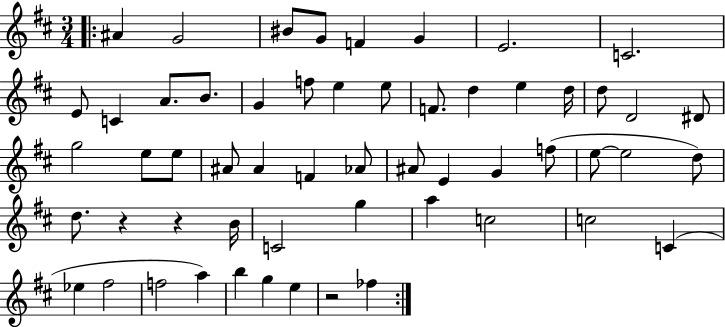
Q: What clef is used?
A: treble